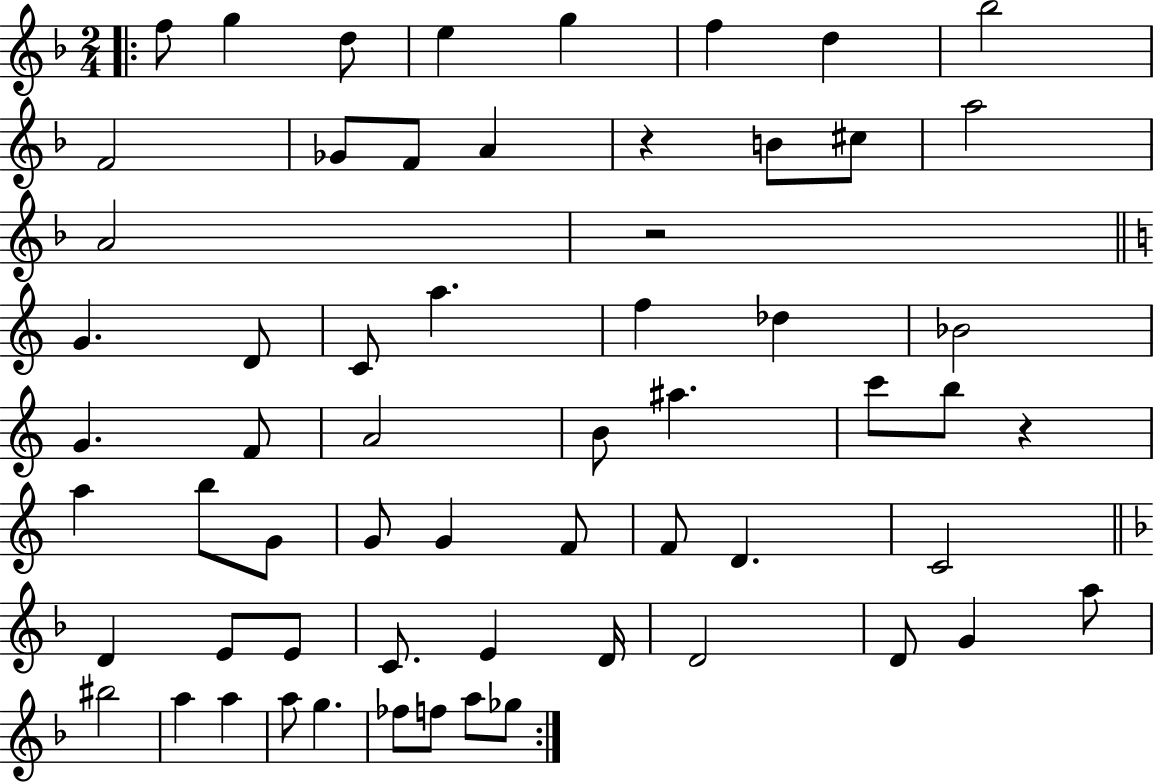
F5/e G5/q D5/e E5/q G5/q F5/q D5/q Bb5/h F4/h Gb4/e F4/e A4/q R/q B4/e C#5/e A5/h A4/h R/h G4/q. D4/e C4/e A5/q. F5/q Db5/q Bb4/h G4/q. F4/e A4/h B4/e A#5/q. C6/e B5/e R/q A5/q B5/e G4/e G4/e G4/q F4/e F4/e D4/q. C4/h D4/q E4/e E4/e C4/e. E4/q D4/s D4/h D4/e G4/q A5/e B#5/h A5/q A5/q A5/e G5/q. Fb5/e F5/e A5/e Gb5/e